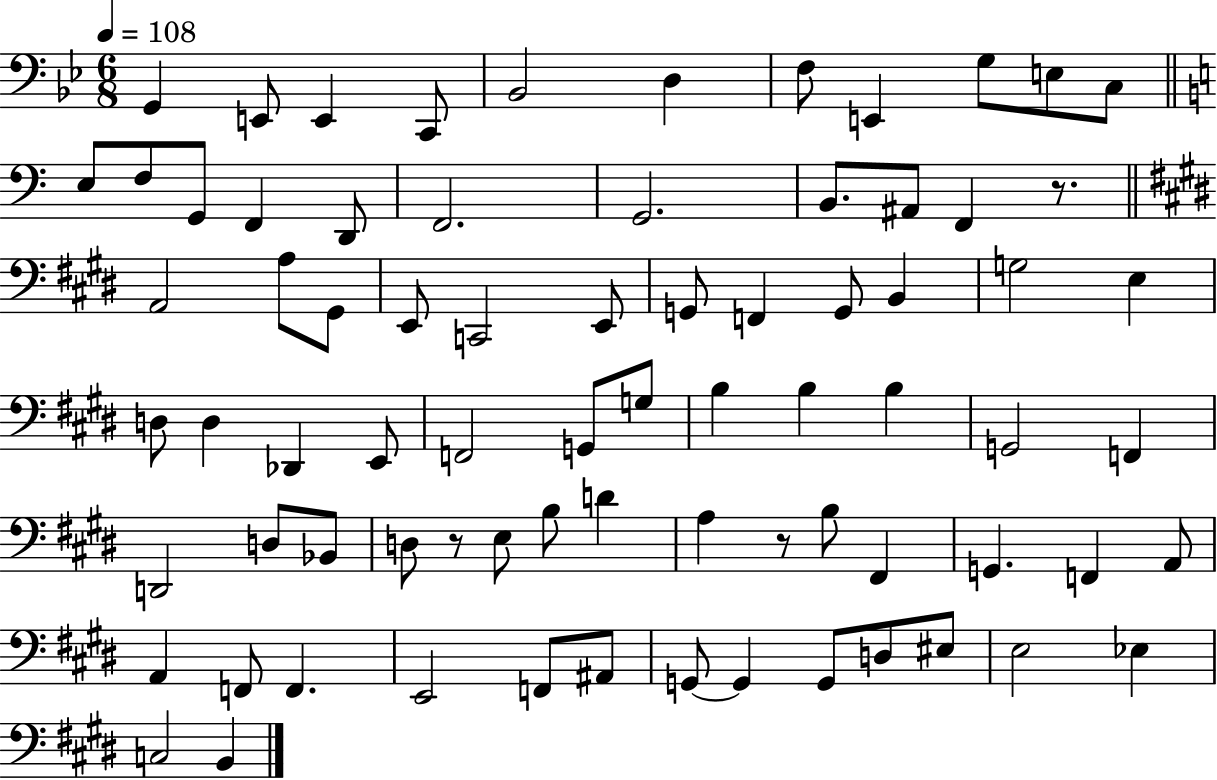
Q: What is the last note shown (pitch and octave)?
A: B2